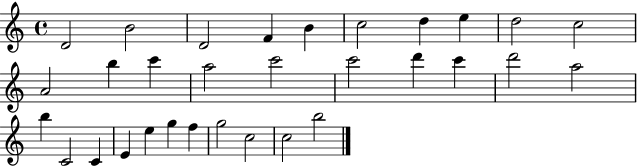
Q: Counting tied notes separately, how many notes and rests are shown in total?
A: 31